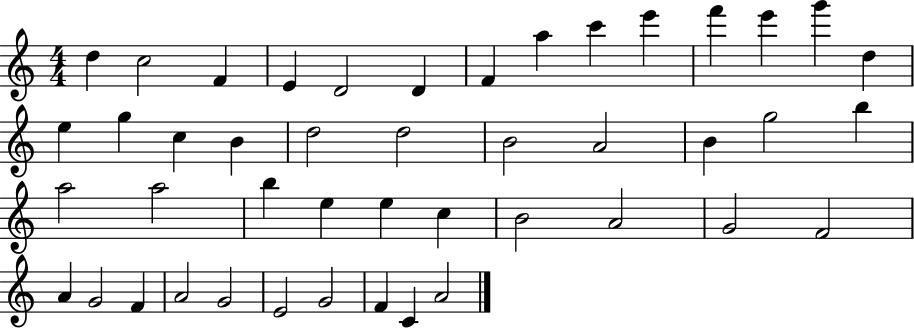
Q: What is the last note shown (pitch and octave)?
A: A4